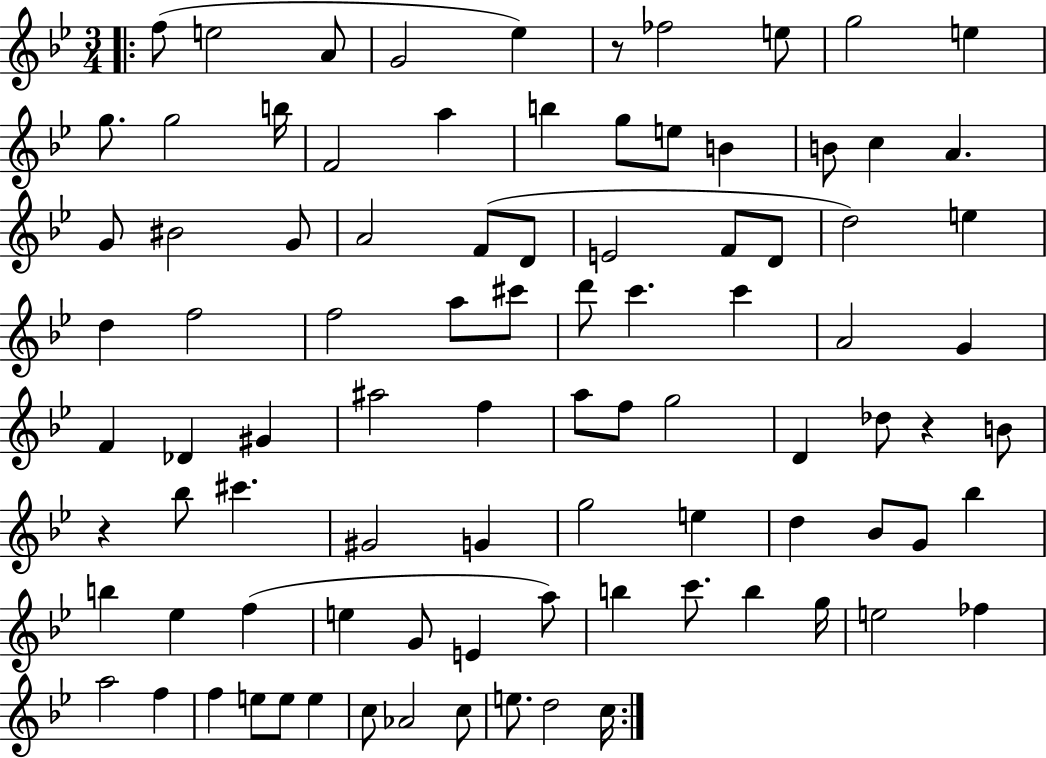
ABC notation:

X:1
T:
M:3/4
L:1/8
K:Bb
|: (f =e4 A | G4 e2) | z _f4 =e | g4 =e2 |
g3/2 g4 =b/2 | F4 a2 | =b2 g =e =B2 | =B c2 A3 |
G ^B4 G | A4 (F D | =E4 F D | d4) =e2 |
d2 f4 | f4 a ^c' | d' c'3 c'2 | A4 G2 |
F2 _D2 ^G2 | ^a4 f2 | a f g4 | D2 _d z2 =B |
z2 b ^c'3 | ^G4 =G2 | g4 =e2 | d2 B G b2 |
=b2 e2 (f2 | =e2 G =E2 a) | =b2 c'3/2 =b2 g/2 | =e4 _f2 |
a4 f2 | f2 =e =e =e2 | c _A4 c | =e3/2 d4 c/2 :|